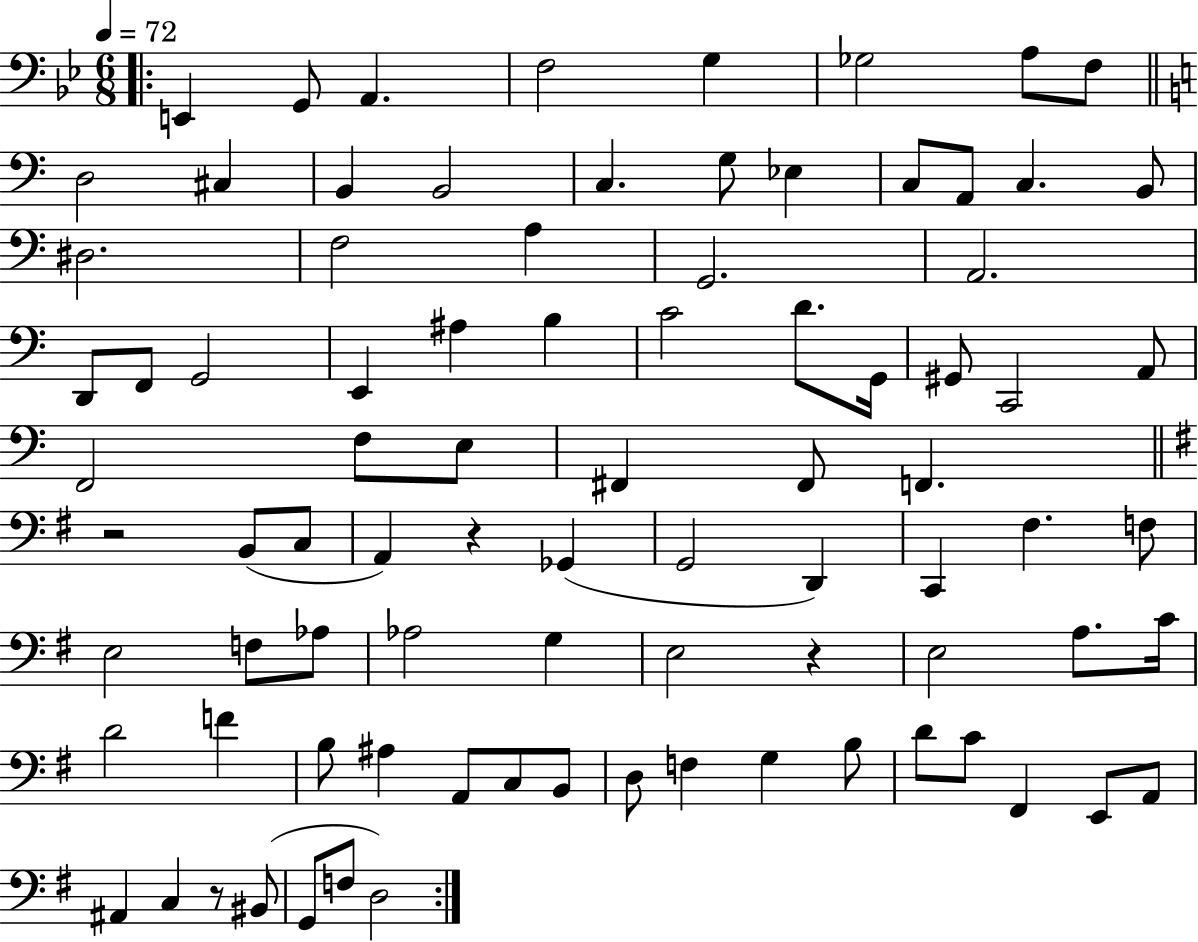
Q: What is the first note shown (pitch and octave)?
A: E2